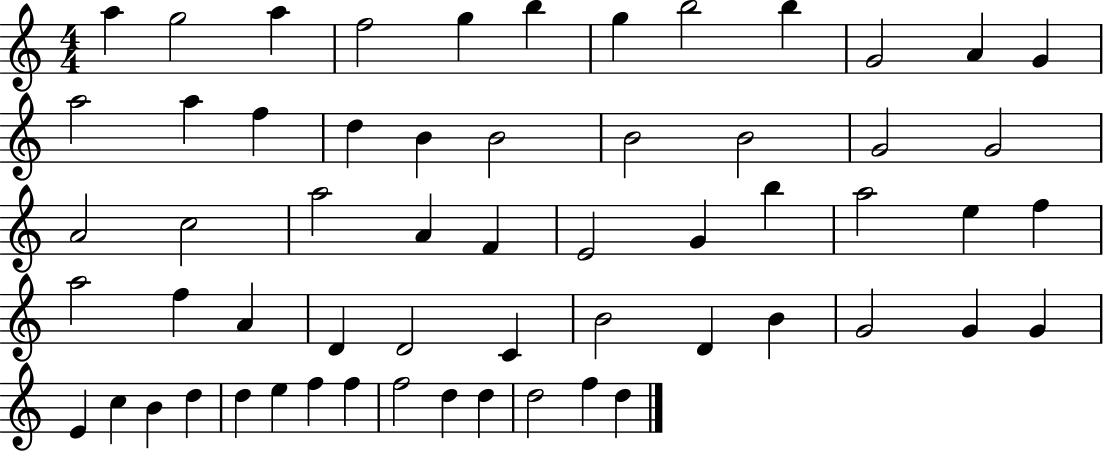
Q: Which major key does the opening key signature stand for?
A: C major